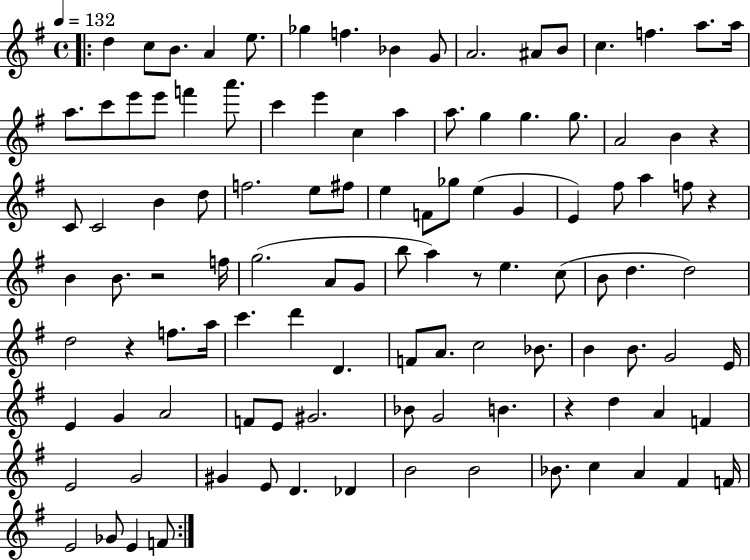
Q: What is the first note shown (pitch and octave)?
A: D5